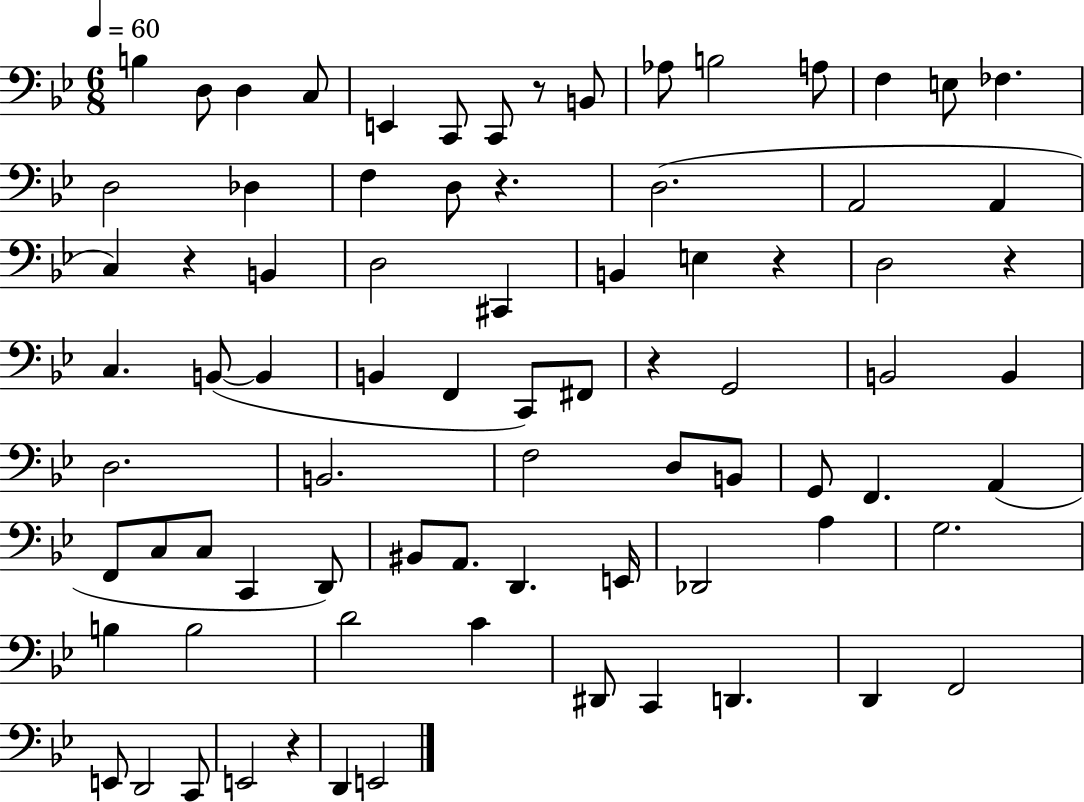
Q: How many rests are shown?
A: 7